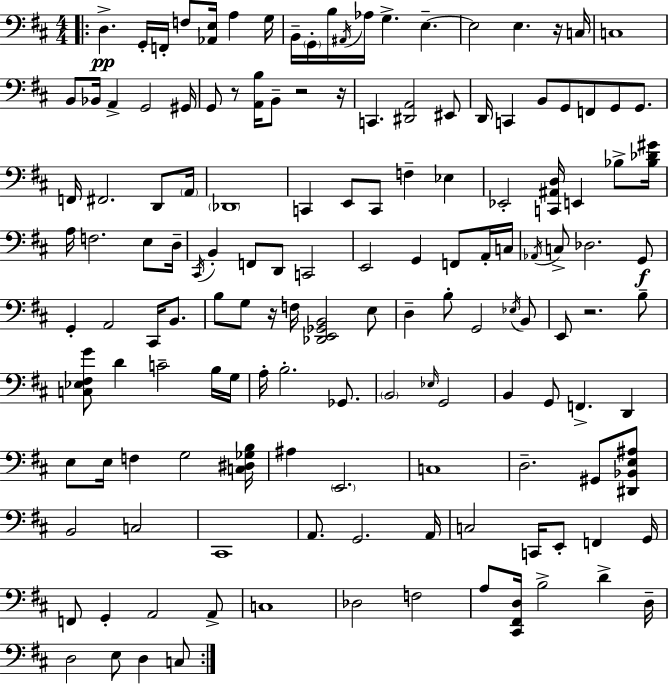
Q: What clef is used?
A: bass